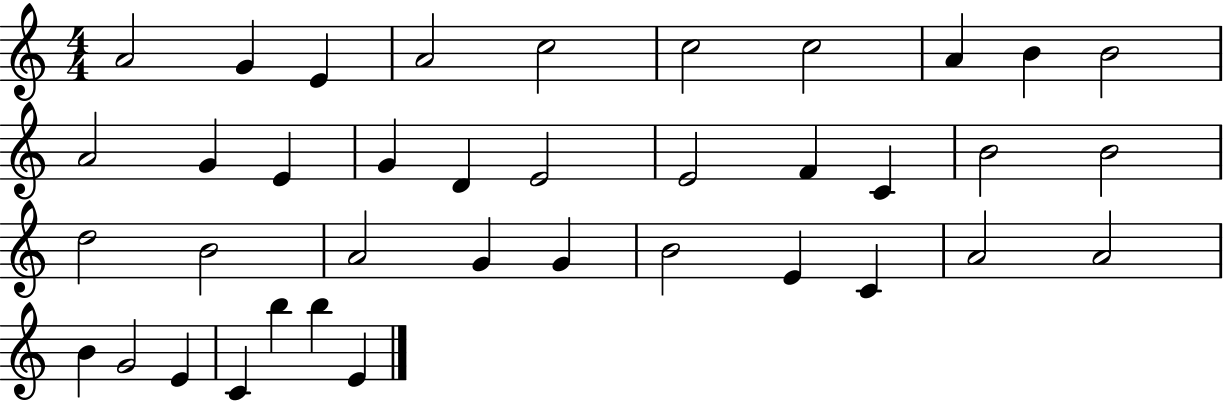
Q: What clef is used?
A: treble